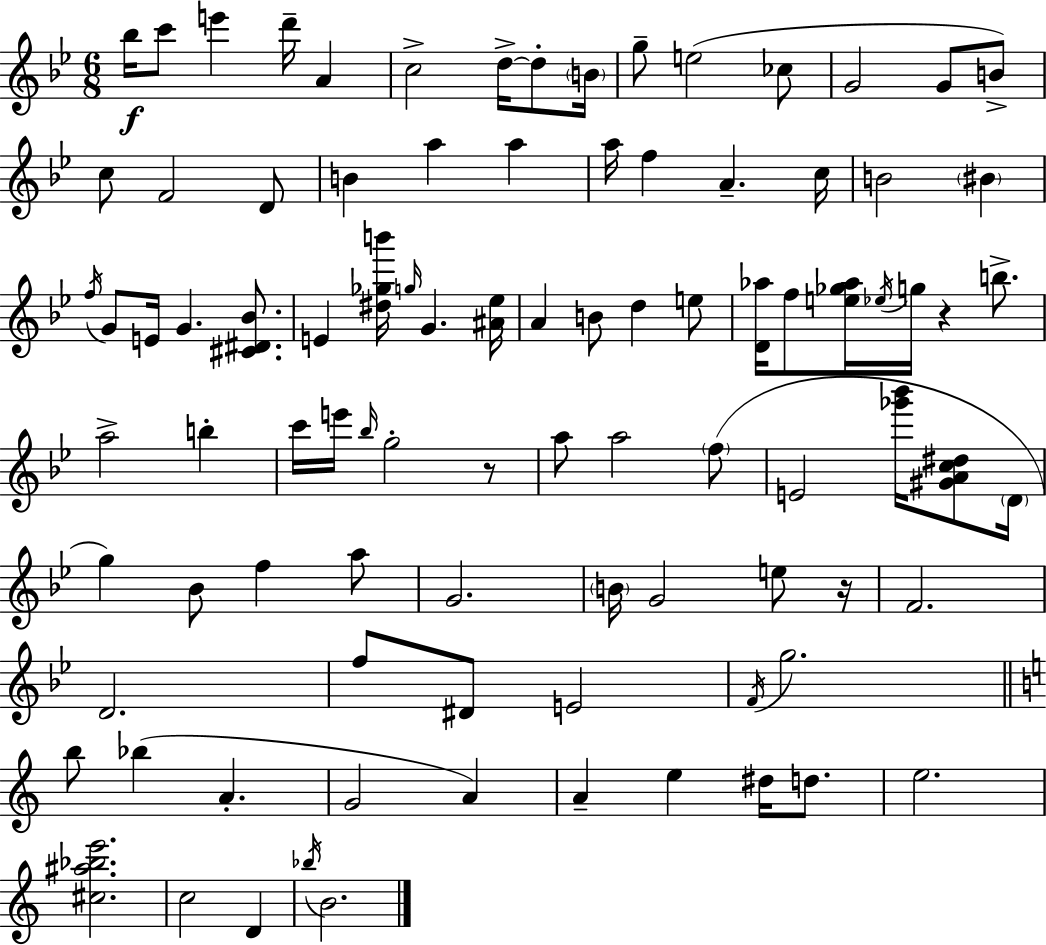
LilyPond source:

{
  \clef treble
  \numericTimeSignature
  \time 6/8
  \key g \minor
  bes''16\f c'''8 e'''4 d'''16-- a'4 | c''2-> d''16->~ d''8-. \parenthesize b'16 | g''8-- e''2( ces''8 | g'2 g'8 b'8->) | \break c''8 f'2 d'8 | b'4 a''4 a''4 | a''16 f''4 a'4.-- c''16 | b'2 \parenthesize bis'4 | \break \acciaccatura { f''16 } g'8 e'16 g'4. <cis' dis' bes'>8. | e'4 <dis'' ges'' b'''>16 \grace { g''16 } g'4. <ais' ees''>16 | a'4 b'8 d''4 e''8 | <d' aes''>16 f''8 <e'' ges'' aes''>16 \acciaccatura { ees''16 } g''16 r4 b''8.-> | \break a''2-> b''4-. | c'''16 e'''16 \grace { bes''16 } g''2-. r8 | a''8 a''2 \parenthesize f''8( | e'2 <ges''' bes'''>16 <gis' a' c'' dis''>8 \parenthesize d'16 | \break g''4) bes'8 f''4 a''8 | g'2. | \parenthesize b'16 g'2 e''8 r16 | f'2. | \break d'2. | f''8 dis'8 e'2 | \acciaccatura { f'16 } g''2. | \bar "||" \break \key a \minor b''8 bes''4( a'4.-. | g'2 a'4) | a'4-- e''4 dis''16 d''8. | e''2. | \break <cis'' ais'' bes'' e'''>2. | c''2 d'4 | \acciaccatura { bes''16 } b'2. | \bar "|."
}